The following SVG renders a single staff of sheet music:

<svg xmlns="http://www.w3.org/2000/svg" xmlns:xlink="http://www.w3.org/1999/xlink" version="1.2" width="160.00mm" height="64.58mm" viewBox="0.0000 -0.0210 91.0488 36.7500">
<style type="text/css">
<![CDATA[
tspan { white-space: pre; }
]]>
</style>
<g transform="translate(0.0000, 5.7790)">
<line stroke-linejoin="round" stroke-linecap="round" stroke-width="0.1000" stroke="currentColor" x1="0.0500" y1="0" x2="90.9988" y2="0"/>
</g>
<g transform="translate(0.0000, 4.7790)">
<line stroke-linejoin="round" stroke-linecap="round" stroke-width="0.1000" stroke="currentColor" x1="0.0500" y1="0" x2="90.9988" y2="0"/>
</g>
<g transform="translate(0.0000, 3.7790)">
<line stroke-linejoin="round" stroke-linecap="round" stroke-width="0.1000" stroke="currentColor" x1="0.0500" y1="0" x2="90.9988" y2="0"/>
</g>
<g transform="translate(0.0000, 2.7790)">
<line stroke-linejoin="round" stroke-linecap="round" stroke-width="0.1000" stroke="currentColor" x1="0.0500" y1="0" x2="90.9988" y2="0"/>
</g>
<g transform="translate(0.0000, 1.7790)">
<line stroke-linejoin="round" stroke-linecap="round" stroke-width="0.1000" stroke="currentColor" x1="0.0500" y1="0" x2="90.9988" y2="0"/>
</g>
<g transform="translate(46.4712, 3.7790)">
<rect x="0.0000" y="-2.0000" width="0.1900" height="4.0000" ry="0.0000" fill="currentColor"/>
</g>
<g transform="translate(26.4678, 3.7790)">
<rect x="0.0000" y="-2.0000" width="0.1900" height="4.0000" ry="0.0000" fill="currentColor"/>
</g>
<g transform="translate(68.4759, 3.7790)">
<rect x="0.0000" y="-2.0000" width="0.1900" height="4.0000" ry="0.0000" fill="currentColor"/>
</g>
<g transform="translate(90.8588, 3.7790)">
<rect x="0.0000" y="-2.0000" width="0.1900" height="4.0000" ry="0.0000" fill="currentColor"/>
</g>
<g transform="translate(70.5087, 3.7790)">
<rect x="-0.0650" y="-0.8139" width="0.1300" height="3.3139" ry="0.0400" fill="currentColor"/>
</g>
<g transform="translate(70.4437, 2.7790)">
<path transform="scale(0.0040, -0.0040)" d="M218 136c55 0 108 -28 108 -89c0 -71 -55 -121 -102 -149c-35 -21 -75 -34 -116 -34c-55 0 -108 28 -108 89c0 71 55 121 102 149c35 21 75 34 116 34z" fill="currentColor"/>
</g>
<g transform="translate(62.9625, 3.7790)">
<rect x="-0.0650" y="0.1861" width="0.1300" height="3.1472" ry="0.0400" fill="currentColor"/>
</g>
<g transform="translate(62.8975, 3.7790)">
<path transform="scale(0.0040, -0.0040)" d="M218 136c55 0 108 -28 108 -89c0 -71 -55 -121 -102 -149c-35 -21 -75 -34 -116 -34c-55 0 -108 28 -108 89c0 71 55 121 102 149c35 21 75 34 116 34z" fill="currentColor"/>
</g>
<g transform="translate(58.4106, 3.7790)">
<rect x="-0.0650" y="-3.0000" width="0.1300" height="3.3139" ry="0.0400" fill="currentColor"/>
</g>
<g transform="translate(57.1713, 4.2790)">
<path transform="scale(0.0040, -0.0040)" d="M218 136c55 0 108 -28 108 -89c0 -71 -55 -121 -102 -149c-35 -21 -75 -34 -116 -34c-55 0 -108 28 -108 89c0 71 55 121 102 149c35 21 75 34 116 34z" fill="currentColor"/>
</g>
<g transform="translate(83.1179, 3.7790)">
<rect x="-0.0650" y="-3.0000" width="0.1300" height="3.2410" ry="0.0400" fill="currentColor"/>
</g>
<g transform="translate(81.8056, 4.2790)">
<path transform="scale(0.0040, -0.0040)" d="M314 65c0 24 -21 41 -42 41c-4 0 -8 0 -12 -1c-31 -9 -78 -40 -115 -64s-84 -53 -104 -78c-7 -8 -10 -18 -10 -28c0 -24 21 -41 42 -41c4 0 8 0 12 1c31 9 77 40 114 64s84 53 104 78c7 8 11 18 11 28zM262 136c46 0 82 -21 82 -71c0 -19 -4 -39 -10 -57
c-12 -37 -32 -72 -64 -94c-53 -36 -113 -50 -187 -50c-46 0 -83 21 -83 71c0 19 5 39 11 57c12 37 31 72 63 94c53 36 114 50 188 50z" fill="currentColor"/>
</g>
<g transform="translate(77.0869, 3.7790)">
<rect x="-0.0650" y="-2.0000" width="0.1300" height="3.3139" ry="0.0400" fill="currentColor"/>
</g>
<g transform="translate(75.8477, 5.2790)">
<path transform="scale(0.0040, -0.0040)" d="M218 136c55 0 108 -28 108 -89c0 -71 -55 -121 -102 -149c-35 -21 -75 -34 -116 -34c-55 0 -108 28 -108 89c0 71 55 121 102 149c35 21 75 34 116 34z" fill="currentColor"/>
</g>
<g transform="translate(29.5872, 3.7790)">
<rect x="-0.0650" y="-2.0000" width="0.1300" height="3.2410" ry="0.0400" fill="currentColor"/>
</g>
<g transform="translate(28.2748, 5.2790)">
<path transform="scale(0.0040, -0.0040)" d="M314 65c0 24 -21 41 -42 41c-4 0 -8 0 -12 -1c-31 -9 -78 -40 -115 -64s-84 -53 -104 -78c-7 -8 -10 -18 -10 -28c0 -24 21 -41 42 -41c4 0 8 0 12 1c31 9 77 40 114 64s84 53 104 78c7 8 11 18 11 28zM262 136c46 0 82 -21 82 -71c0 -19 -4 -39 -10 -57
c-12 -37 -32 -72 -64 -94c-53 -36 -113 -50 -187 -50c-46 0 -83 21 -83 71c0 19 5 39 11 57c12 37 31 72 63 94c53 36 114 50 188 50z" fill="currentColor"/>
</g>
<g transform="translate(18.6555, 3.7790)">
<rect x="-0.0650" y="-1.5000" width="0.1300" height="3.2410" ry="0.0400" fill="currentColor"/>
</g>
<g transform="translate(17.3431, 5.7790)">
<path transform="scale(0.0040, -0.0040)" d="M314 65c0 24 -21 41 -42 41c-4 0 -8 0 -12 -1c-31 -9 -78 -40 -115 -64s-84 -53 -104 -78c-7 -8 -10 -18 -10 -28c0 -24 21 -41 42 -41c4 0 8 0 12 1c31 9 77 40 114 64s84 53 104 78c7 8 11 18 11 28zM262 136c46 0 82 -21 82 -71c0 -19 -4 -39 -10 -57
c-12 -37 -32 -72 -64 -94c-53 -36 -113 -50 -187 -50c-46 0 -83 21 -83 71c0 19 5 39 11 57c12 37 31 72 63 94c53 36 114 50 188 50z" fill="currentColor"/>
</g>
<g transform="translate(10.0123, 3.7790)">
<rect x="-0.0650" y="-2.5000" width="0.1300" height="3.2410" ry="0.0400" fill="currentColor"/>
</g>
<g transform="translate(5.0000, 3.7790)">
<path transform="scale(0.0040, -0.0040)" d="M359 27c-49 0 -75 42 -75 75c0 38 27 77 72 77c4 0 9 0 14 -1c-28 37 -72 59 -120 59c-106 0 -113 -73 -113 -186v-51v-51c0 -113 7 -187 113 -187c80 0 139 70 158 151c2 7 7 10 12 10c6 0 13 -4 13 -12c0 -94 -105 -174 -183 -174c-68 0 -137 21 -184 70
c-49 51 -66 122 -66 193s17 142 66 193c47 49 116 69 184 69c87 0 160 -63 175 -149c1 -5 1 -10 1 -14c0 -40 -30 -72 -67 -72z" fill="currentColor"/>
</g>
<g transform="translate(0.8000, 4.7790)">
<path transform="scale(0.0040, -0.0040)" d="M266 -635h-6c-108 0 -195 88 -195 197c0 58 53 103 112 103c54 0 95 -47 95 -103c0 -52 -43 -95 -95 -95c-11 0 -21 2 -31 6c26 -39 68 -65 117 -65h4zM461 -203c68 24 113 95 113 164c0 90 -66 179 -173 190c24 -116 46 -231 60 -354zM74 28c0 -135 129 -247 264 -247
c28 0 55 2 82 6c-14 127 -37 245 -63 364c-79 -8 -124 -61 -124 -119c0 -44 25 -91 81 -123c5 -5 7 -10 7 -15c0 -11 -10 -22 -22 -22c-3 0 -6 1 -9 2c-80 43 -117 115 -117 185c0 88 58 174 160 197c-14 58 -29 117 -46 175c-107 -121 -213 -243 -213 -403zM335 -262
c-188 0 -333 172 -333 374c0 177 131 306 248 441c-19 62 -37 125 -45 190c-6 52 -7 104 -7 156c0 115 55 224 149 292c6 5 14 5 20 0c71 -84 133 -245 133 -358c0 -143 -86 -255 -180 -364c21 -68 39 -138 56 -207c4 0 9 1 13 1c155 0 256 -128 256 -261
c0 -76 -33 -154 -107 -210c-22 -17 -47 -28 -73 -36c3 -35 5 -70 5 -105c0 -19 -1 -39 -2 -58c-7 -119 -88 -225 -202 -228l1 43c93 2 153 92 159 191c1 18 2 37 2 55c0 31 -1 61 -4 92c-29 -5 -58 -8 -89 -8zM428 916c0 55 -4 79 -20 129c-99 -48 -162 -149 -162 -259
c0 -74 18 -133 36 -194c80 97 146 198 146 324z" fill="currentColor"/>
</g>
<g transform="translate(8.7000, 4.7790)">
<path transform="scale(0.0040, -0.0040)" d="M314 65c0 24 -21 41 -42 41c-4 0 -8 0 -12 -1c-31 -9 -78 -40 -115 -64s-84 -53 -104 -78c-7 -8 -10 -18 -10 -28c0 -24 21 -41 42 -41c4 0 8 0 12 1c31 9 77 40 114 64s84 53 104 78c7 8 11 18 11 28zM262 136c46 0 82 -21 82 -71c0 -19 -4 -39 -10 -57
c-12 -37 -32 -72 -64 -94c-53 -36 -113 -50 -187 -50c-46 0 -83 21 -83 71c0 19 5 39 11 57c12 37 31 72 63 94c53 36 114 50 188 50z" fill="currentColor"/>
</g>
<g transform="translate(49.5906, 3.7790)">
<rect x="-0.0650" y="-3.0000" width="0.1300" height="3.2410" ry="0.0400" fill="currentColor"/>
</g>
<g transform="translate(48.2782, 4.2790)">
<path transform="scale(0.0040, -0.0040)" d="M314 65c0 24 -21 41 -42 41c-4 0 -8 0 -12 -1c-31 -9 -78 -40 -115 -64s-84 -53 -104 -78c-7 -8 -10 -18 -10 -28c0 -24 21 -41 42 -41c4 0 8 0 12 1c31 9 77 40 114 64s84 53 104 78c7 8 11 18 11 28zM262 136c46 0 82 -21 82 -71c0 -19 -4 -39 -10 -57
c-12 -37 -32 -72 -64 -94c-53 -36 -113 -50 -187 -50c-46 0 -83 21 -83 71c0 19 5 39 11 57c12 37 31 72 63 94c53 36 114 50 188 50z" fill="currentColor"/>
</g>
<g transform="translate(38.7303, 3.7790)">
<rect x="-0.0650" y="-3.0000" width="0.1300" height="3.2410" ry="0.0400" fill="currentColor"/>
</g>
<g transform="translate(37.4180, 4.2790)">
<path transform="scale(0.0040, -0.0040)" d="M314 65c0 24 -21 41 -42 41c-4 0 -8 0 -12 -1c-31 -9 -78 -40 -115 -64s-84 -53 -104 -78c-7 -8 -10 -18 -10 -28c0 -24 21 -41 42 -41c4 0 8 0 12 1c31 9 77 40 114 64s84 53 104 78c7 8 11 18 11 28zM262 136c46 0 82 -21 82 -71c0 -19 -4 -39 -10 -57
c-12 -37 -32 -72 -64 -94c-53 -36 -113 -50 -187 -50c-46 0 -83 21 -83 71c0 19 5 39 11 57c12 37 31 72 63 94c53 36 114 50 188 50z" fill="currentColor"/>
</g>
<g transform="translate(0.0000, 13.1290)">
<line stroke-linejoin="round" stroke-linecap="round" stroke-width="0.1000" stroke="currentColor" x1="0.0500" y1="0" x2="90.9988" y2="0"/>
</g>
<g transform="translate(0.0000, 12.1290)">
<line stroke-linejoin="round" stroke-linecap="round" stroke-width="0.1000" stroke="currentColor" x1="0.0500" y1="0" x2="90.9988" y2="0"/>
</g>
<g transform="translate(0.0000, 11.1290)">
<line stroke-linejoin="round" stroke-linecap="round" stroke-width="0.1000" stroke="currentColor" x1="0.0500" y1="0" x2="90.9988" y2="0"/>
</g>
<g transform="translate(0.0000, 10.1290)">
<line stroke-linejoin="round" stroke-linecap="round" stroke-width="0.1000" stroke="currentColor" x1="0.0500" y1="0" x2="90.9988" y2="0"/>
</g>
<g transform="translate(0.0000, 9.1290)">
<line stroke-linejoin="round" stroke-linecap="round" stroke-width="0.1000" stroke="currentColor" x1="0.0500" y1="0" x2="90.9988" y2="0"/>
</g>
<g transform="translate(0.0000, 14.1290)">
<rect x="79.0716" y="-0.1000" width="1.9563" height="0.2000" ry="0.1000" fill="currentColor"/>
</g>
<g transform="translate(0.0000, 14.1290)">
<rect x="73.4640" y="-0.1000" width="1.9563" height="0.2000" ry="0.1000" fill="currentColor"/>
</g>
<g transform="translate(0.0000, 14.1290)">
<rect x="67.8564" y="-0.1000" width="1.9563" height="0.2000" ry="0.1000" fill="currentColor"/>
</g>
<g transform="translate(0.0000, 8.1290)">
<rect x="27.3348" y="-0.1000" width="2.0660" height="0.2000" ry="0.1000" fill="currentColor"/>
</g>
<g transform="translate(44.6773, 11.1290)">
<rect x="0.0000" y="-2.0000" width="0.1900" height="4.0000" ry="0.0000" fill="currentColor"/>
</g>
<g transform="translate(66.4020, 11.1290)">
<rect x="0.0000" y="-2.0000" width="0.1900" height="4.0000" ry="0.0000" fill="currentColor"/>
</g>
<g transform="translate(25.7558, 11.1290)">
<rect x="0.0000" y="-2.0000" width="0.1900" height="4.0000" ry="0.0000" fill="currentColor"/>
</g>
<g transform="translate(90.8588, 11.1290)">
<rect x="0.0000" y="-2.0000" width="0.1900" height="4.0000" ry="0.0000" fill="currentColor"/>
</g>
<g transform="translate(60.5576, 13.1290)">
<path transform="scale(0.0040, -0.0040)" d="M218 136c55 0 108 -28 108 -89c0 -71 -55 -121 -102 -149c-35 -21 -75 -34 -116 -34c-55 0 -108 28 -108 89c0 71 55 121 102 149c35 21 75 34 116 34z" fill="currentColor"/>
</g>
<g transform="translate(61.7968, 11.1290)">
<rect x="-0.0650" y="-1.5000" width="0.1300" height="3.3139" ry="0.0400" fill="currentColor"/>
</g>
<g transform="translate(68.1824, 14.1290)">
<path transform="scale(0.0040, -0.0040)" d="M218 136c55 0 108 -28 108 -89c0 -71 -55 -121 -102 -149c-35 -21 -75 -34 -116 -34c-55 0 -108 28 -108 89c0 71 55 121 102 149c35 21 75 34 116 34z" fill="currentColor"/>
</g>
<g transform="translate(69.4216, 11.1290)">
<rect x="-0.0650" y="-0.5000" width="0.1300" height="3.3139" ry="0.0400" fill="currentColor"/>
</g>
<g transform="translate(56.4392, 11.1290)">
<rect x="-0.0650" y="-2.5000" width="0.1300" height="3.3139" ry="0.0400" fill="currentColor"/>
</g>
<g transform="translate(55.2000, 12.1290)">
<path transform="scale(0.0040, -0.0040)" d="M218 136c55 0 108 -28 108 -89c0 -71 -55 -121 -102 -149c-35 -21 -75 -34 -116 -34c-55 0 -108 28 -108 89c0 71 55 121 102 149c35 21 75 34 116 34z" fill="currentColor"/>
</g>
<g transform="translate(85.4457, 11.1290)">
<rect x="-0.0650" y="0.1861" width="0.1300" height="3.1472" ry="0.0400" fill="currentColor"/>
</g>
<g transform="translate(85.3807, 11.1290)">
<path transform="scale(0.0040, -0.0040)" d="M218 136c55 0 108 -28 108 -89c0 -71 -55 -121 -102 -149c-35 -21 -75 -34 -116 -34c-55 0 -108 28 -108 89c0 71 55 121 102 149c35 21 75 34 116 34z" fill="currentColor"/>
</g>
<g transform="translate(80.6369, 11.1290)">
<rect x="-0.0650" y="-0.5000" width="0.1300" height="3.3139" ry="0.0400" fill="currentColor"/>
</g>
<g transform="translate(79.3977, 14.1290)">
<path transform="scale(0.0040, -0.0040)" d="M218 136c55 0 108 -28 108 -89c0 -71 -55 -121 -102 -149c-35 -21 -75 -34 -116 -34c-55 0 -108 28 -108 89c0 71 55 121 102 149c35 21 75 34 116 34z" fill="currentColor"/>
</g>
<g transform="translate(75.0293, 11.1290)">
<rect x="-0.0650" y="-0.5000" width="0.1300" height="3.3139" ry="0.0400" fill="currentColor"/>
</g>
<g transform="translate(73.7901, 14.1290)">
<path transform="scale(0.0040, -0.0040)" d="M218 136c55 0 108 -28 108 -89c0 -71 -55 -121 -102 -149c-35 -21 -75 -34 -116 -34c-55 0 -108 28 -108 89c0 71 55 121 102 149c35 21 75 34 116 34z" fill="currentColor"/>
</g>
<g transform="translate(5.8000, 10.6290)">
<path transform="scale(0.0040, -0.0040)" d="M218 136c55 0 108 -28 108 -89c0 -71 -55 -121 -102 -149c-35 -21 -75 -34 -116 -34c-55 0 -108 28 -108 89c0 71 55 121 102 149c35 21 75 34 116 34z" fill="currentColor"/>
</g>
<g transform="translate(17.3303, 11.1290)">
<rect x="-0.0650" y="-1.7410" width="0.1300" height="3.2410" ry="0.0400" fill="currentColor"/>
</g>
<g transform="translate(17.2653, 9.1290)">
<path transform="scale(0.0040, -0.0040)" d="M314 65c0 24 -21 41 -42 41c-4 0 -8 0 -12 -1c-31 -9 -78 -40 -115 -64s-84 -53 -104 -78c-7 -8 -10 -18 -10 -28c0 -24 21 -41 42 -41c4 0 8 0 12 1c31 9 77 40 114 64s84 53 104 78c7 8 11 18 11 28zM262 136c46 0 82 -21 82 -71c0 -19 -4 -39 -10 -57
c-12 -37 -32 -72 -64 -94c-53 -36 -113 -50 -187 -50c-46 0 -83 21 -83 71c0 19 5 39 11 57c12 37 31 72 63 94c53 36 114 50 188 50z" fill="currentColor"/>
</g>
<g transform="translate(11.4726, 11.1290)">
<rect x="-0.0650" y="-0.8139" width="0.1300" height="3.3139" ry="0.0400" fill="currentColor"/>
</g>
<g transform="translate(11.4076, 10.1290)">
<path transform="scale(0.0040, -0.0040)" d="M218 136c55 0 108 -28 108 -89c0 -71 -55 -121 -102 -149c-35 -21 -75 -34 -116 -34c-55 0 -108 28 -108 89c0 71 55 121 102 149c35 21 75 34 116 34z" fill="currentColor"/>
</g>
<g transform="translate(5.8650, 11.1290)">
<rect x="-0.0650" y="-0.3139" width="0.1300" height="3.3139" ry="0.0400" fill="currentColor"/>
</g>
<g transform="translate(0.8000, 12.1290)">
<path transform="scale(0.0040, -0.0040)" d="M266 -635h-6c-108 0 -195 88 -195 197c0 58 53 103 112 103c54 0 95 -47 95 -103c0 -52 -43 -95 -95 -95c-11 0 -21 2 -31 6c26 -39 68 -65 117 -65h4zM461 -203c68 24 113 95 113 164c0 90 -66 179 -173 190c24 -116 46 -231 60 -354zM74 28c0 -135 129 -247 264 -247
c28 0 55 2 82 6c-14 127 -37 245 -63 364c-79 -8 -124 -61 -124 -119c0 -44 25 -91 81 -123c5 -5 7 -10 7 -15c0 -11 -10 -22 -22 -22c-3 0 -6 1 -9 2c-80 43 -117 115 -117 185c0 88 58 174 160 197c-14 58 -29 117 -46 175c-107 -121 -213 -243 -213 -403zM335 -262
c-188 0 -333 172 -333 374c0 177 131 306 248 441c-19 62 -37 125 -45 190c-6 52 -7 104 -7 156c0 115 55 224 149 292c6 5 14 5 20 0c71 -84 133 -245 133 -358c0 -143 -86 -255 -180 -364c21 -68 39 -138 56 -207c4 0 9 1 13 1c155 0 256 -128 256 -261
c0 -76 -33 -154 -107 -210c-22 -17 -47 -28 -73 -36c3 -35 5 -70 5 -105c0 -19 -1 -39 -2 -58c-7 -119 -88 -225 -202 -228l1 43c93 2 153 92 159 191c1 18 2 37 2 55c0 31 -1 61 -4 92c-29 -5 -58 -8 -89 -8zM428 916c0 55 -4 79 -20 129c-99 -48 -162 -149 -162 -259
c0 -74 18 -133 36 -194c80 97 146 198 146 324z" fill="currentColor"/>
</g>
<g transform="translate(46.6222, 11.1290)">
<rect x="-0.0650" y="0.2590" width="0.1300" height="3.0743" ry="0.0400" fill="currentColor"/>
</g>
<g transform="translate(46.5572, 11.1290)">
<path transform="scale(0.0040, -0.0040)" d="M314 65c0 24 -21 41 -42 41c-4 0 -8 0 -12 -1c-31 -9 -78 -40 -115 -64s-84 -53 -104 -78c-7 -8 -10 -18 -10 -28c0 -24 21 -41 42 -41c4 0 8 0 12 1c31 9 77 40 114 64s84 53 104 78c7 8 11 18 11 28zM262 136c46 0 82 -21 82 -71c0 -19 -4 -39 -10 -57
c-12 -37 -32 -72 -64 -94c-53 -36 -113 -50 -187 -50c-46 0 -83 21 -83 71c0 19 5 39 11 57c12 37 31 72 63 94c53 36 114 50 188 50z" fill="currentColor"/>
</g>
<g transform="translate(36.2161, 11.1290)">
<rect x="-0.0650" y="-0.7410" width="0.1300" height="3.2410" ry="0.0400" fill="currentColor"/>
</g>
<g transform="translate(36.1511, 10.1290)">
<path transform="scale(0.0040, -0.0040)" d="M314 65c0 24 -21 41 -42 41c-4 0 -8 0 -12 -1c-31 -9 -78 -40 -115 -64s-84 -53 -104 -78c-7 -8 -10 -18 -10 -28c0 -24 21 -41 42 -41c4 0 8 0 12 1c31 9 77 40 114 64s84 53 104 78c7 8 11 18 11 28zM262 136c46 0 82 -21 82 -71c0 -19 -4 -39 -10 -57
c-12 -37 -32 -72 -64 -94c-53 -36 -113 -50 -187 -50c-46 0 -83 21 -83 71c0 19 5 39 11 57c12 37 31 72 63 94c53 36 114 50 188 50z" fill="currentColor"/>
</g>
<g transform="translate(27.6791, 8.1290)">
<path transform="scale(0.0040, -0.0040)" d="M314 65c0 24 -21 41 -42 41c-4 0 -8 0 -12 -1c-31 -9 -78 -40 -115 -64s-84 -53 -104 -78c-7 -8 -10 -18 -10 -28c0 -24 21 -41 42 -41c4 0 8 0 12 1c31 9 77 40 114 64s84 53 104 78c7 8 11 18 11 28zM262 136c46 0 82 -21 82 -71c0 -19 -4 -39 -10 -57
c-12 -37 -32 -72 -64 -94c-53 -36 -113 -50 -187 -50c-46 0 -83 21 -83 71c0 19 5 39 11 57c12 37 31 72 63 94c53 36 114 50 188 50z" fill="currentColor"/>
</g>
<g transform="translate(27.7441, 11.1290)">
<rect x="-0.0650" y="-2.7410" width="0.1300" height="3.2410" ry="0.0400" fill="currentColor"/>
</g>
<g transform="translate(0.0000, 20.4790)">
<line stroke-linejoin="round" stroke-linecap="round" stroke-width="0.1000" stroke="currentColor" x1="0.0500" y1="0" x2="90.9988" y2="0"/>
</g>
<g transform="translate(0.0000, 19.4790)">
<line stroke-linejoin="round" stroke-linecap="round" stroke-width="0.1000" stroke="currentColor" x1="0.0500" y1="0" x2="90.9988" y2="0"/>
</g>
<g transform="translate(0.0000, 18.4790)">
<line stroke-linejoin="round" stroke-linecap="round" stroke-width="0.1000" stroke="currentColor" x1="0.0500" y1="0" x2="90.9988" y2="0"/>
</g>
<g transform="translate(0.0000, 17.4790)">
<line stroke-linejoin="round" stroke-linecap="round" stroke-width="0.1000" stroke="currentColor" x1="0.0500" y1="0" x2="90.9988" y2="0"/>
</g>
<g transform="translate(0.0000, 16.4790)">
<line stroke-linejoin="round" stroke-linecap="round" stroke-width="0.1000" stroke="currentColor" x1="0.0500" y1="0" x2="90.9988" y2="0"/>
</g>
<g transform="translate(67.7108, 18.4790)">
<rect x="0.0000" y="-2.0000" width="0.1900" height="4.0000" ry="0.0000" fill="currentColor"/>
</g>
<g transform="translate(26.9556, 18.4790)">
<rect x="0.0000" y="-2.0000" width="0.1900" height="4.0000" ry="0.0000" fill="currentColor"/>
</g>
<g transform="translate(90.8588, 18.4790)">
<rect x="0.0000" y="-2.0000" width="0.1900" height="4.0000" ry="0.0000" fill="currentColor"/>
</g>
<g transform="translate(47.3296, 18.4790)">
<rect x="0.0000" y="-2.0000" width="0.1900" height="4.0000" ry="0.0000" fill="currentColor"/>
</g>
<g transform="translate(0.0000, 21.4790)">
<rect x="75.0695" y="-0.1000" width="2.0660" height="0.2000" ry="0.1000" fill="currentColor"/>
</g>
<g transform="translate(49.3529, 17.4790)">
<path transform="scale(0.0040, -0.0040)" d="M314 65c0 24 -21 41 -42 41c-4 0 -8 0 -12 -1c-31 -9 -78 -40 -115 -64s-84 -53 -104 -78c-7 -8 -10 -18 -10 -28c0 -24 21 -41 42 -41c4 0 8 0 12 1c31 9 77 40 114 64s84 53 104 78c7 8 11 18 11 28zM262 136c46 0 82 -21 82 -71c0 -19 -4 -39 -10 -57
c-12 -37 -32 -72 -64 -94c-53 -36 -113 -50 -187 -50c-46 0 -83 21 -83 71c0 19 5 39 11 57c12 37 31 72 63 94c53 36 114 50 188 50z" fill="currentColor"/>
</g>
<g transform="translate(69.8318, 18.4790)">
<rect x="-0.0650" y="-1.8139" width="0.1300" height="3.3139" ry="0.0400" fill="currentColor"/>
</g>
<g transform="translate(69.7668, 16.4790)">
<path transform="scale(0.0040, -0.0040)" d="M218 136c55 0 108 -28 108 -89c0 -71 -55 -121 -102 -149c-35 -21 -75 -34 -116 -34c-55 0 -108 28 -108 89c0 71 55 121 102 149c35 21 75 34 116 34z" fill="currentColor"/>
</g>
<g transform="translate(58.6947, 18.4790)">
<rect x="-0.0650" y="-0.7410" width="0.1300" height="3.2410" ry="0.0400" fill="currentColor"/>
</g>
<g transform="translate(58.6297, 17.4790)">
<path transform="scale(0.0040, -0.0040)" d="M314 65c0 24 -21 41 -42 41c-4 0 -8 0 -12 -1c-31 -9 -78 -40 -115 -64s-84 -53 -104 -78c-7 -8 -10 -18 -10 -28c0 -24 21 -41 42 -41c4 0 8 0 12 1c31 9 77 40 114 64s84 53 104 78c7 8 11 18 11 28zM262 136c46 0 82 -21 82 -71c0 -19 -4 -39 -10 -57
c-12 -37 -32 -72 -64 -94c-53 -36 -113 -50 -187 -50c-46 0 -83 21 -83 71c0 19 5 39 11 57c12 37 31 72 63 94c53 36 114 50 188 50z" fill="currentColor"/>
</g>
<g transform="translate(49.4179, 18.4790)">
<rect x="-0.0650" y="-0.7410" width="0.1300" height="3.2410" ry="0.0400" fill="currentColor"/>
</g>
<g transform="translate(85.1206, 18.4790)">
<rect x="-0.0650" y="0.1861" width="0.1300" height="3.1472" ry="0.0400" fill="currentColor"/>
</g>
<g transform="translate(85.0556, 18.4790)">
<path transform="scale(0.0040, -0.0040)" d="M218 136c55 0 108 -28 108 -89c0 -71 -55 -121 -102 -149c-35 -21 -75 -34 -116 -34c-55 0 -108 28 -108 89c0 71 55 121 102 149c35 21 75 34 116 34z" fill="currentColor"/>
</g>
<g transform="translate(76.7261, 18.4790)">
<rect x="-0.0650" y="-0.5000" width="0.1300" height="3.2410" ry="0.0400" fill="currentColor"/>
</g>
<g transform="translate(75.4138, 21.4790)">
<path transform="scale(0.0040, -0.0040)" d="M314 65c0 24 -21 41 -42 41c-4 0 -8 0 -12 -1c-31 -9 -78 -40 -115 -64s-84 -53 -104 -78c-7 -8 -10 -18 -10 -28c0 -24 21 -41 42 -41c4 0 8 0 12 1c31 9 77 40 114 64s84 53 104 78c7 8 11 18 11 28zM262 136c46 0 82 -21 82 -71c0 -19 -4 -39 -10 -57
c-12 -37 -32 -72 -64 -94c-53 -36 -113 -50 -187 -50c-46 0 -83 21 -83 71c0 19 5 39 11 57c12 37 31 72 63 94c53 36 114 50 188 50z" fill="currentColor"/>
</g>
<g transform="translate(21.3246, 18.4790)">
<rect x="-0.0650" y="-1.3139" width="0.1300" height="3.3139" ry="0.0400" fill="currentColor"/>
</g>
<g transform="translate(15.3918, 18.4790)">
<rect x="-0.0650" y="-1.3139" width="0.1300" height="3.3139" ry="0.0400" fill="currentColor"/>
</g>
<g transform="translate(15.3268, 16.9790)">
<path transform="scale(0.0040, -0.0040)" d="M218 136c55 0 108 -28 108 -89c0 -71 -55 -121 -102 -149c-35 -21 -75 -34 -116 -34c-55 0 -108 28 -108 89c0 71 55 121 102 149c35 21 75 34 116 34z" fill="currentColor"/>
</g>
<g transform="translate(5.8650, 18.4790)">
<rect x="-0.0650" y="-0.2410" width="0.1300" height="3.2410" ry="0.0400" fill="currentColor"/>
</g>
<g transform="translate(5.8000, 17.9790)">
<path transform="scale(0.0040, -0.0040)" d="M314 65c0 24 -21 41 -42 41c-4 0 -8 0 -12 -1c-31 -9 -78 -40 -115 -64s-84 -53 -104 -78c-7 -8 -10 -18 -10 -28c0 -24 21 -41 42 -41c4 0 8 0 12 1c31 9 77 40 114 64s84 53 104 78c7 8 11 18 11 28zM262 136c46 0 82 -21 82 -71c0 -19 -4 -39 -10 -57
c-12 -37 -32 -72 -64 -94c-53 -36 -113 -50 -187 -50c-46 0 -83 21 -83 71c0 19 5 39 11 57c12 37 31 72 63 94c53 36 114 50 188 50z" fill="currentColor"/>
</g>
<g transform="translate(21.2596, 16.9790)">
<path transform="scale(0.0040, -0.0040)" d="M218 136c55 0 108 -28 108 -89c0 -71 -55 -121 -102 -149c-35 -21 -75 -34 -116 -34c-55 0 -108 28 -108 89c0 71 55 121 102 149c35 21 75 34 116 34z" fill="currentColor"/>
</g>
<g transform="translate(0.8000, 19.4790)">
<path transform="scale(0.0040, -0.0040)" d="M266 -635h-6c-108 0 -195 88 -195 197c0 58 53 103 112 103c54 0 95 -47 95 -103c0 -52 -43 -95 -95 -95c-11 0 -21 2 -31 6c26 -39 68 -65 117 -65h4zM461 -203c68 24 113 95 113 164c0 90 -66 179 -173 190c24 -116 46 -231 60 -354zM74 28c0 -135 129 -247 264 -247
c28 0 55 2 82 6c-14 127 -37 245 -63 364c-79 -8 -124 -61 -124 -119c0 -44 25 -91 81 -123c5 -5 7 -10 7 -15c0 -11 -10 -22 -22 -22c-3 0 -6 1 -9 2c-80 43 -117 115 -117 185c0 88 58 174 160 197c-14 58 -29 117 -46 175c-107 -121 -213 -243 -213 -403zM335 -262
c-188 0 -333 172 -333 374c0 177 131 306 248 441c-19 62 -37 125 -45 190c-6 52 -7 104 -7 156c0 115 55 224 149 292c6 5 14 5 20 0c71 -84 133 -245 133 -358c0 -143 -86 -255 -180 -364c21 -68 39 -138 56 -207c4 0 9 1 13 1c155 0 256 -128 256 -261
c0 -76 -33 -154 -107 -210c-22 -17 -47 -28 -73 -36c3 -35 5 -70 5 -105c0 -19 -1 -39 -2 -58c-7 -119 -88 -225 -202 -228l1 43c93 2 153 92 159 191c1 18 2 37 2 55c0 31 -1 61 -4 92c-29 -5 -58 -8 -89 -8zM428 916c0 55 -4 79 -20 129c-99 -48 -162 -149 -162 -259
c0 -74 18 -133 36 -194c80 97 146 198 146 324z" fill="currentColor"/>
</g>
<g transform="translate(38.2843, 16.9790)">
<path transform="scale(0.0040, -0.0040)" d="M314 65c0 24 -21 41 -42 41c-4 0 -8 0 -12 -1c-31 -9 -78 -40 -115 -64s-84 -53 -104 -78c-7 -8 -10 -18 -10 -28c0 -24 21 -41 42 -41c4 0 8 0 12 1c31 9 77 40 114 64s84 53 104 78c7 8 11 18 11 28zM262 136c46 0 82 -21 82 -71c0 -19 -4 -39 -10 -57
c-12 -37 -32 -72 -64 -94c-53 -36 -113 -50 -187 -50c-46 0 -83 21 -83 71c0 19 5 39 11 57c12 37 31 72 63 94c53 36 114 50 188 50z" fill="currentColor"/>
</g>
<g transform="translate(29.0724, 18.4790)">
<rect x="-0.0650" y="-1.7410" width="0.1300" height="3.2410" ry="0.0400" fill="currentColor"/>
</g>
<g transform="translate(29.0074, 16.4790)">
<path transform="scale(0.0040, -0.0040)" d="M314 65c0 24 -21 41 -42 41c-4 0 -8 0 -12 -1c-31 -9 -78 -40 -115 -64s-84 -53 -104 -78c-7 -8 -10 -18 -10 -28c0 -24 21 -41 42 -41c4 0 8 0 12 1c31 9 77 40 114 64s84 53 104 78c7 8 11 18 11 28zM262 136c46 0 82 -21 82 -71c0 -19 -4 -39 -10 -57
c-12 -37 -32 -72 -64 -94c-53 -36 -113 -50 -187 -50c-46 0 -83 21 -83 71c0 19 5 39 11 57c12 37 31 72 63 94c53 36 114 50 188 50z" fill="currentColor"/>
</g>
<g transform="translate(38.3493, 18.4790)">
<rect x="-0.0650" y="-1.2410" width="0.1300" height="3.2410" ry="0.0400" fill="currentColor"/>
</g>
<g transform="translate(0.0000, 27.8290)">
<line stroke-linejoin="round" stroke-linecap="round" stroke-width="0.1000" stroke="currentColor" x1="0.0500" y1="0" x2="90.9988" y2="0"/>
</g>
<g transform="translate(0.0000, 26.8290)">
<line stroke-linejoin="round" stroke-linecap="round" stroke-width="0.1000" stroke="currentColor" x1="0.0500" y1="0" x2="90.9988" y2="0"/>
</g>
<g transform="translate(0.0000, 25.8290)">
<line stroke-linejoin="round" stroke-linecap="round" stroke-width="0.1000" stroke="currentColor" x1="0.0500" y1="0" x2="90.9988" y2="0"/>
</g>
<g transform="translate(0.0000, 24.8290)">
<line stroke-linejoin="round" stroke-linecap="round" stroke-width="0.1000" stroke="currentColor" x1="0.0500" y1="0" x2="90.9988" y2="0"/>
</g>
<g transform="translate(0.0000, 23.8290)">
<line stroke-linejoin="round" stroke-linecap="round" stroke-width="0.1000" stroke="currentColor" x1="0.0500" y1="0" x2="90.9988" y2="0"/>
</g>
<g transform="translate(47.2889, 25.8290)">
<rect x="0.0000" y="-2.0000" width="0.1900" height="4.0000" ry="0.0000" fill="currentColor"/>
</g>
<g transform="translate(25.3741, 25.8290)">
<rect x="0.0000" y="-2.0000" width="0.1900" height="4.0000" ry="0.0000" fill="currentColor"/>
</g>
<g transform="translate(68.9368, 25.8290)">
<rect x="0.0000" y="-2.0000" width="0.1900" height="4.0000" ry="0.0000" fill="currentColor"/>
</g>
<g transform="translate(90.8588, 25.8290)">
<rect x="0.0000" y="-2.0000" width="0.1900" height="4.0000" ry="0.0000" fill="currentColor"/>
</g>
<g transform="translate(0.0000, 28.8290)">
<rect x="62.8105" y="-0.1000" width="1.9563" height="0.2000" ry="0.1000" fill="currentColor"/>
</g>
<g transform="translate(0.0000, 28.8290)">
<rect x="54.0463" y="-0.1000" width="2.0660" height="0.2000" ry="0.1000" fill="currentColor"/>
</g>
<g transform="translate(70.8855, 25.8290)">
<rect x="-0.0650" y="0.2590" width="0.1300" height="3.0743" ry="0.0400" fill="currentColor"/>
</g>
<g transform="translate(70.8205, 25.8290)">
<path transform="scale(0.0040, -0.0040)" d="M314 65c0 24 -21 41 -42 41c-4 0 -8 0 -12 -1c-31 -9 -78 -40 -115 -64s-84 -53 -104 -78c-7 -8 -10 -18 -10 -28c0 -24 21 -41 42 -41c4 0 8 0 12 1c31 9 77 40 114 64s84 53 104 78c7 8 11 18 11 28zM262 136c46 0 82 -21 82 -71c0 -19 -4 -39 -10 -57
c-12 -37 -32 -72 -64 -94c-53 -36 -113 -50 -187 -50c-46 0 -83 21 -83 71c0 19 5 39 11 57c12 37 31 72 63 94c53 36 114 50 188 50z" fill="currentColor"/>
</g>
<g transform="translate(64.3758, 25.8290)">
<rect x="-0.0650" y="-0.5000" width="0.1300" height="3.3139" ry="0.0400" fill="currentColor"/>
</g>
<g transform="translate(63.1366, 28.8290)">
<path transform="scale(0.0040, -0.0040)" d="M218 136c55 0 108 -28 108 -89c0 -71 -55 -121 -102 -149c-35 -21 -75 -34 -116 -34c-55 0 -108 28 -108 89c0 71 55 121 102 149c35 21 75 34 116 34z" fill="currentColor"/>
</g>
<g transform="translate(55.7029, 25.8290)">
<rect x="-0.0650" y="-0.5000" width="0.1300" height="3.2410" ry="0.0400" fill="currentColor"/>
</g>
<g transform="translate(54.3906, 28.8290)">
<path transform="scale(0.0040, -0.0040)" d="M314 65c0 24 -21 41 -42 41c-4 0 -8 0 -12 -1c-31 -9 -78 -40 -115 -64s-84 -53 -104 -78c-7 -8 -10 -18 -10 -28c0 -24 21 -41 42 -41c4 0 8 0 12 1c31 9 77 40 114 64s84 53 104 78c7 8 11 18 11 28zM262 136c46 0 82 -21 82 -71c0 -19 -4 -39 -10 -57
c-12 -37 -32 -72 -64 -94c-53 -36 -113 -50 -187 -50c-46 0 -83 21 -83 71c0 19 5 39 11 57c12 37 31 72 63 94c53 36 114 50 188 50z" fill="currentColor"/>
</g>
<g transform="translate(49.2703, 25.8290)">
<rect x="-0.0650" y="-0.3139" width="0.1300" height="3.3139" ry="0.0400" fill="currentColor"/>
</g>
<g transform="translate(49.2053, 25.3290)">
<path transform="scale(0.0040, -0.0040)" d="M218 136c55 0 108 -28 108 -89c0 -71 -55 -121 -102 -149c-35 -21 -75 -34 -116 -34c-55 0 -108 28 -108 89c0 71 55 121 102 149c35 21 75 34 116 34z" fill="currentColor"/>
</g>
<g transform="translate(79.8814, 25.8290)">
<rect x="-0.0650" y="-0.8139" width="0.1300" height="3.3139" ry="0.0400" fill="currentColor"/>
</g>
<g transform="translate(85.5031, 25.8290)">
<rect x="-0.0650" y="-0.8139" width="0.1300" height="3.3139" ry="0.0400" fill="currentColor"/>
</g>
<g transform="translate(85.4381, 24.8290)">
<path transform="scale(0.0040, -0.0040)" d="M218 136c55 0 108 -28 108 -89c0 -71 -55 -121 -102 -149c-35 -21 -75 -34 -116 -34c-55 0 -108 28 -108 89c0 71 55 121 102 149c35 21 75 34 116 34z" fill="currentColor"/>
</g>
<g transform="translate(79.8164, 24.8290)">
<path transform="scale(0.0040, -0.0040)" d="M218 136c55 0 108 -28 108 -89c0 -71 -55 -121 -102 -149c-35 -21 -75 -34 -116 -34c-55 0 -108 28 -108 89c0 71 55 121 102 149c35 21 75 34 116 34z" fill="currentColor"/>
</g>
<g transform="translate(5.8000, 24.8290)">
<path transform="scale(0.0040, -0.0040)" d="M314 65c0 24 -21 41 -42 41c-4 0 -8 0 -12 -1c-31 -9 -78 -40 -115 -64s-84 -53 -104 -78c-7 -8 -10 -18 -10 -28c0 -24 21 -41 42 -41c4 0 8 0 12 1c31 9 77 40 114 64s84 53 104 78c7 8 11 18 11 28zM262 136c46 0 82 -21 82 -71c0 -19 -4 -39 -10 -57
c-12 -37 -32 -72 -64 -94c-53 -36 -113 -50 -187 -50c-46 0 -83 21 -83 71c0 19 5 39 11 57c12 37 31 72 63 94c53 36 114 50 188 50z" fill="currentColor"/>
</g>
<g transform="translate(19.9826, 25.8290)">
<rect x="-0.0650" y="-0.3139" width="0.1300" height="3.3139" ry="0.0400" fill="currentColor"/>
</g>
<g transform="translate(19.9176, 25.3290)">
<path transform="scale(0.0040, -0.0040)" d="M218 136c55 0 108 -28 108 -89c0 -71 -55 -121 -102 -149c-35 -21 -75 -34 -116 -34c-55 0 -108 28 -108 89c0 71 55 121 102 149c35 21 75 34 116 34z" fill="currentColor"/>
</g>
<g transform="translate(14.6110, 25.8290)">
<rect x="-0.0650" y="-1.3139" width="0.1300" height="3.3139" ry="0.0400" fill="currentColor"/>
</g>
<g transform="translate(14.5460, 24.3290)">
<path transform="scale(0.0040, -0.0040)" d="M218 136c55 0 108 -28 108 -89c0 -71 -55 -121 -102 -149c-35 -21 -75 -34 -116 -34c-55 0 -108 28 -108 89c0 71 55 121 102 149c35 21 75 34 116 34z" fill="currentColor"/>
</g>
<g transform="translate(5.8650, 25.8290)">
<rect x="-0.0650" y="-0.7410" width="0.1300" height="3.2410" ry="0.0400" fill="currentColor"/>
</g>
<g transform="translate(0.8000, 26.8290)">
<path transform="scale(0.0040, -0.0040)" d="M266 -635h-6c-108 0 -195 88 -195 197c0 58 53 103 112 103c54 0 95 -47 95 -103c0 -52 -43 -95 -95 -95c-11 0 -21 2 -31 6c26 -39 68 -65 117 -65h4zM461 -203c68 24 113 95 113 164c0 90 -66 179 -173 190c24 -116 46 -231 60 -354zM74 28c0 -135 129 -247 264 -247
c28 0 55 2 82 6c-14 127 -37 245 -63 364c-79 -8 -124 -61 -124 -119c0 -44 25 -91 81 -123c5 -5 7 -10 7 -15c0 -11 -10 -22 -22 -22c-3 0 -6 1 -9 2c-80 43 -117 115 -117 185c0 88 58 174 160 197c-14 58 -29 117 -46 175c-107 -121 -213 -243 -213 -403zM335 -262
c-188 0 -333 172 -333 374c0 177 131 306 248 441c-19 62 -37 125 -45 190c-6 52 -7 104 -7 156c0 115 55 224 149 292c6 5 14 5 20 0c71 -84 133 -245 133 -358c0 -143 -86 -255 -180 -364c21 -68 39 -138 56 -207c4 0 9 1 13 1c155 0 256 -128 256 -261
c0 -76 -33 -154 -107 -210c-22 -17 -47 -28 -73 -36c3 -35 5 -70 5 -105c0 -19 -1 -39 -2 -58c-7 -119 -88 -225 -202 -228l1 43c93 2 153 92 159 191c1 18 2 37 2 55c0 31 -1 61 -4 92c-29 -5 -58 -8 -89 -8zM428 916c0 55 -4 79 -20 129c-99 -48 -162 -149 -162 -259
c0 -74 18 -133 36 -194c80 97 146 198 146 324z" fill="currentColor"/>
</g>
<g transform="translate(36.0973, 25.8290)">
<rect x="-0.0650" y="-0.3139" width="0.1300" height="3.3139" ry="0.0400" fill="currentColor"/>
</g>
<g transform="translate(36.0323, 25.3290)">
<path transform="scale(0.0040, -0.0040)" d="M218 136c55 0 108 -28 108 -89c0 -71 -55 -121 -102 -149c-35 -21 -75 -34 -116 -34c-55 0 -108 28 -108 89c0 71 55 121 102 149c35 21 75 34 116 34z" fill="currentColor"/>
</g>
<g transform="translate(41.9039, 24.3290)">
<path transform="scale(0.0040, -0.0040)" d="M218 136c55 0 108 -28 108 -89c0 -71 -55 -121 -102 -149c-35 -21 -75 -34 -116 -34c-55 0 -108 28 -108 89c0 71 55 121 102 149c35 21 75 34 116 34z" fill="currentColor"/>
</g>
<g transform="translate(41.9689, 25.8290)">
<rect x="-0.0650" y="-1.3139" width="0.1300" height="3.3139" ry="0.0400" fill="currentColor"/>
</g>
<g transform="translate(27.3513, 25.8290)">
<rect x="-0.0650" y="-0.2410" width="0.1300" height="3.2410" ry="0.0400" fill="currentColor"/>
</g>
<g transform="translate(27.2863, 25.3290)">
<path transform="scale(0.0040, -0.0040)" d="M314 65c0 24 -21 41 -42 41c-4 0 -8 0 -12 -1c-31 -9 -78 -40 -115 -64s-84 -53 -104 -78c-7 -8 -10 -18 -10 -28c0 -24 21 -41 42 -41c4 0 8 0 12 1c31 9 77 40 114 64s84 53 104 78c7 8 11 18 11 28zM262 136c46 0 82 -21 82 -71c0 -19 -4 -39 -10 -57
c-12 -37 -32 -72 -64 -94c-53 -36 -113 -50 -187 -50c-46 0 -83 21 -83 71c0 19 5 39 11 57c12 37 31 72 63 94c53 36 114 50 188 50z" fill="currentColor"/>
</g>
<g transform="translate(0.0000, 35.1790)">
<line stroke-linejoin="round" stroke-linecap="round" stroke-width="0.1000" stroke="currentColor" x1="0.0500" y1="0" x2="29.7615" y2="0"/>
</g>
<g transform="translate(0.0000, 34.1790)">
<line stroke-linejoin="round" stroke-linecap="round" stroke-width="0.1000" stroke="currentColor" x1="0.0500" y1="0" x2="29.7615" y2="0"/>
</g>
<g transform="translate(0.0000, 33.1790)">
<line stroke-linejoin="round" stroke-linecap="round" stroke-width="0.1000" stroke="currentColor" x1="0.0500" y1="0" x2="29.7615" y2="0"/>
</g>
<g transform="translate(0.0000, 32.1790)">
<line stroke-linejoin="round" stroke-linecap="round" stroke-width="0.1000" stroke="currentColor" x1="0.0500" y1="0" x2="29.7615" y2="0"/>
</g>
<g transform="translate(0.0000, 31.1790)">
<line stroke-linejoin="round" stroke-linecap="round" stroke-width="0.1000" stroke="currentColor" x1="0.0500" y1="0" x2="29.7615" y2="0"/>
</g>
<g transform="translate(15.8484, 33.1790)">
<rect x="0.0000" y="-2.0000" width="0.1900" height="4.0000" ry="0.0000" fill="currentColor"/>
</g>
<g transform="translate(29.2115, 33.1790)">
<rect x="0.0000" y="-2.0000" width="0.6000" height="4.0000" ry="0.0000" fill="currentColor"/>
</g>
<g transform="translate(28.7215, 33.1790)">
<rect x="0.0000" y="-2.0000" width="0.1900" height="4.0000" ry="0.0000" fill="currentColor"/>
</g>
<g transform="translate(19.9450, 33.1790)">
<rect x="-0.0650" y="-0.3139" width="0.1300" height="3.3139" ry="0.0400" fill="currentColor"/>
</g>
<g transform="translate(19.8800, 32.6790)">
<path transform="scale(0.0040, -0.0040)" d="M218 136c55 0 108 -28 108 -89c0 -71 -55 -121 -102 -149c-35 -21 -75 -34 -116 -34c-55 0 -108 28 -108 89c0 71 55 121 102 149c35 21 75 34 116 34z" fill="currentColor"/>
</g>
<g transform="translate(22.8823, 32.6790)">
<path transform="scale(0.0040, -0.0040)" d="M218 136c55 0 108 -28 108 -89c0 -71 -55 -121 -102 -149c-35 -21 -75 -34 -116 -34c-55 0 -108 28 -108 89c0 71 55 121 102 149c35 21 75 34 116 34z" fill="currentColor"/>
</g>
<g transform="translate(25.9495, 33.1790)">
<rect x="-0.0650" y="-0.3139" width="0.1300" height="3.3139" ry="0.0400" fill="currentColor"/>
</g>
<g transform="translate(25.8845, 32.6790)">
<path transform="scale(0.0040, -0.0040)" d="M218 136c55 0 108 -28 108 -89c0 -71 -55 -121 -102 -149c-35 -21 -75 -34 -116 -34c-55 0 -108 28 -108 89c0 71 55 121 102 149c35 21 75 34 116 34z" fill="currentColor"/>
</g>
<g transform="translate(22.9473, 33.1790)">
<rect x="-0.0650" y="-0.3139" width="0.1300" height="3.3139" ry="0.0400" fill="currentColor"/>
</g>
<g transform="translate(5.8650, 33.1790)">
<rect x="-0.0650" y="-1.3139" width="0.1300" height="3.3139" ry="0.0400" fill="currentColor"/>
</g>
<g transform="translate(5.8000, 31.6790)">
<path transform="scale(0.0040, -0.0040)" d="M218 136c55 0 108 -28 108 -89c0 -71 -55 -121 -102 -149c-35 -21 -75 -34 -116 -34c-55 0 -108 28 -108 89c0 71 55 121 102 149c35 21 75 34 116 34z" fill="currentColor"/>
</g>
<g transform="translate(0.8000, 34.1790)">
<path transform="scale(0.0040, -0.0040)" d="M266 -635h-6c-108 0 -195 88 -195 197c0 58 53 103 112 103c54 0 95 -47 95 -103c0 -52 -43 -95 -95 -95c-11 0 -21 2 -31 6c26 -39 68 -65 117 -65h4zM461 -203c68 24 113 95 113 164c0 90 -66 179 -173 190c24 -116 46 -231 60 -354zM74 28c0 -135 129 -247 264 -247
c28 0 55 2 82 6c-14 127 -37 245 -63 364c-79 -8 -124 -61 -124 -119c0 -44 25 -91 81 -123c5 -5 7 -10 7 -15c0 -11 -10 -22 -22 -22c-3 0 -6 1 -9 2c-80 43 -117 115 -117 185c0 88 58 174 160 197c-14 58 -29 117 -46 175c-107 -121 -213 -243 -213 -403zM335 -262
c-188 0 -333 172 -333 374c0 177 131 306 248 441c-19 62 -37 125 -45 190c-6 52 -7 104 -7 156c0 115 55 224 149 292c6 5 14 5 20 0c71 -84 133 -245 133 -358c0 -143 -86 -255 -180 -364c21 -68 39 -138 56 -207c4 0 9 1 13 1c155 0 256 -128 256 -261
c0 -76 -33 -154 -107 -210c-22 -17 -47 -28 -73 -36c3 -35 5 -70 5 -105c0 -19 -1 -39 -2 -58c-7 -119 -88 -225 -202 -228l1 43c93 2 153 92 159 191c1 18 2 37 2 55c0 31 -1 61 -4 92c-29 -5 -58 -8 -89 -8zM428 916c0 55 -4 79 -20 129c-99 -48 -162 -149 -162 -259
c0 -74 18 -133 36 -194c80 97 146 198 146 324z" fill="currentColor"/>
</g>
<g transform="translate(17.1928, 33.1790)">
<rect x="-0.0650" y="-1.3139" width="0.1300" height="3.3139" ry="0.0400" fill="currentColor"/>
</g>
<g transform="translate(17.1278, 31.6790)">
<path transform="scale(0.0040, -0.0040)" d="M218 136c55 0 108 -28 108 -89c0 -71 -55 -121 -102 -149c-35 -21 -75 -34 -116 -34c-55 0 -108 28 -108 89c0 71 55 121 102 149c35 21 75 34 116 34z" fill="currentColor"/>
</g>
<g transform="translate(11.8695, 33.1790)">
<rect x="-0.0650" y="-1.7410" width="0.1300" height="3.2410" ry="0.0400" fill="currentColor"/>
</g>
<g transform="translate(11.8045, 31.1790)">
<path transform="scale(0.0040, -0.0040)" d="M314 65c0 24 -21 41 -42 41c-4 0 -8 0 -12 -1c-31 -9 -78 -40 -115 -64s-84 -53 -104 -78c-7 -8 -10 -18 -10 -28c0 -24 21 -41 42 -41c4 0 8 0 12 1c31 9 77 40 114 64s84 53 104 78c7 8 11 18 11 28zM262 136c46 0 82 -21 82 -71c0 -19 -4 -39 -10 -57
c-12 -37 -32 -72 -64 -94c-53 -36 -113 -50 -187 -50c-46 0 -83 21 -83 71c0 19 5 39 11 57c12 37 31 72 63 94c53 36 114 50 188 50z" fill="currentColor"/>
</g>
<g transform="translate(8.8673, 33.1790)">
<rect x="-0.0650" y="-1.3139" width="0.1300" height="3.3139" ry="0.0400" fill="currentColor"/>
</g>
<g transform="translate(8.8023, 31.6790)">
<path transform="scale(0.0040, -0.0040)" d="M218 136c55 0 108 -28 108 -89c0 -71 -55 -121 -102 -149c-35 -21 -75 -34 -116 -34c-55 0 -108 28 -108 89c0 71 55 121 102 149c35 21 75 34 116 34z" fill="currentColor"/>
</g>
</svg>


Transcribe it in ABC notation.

X:1
T:
M:C
L:1/8
K:C
G4 E4 | F4 A4 | A4 A2 B2 | d2 F2 A4 |
c2 d2 f4 | a4 d4 | B4 G2 E2 | C2 C2 C2 B2 |
c4 e2 e2 | f4 e4 | d4 d4 | f2 C4 B2 |
d4 e2 c2 | c4 c2 e2 | c2 C4 C2 | B4 d2 d2 |
e2 e2 f4 | e2 c2 c2 c2 |]